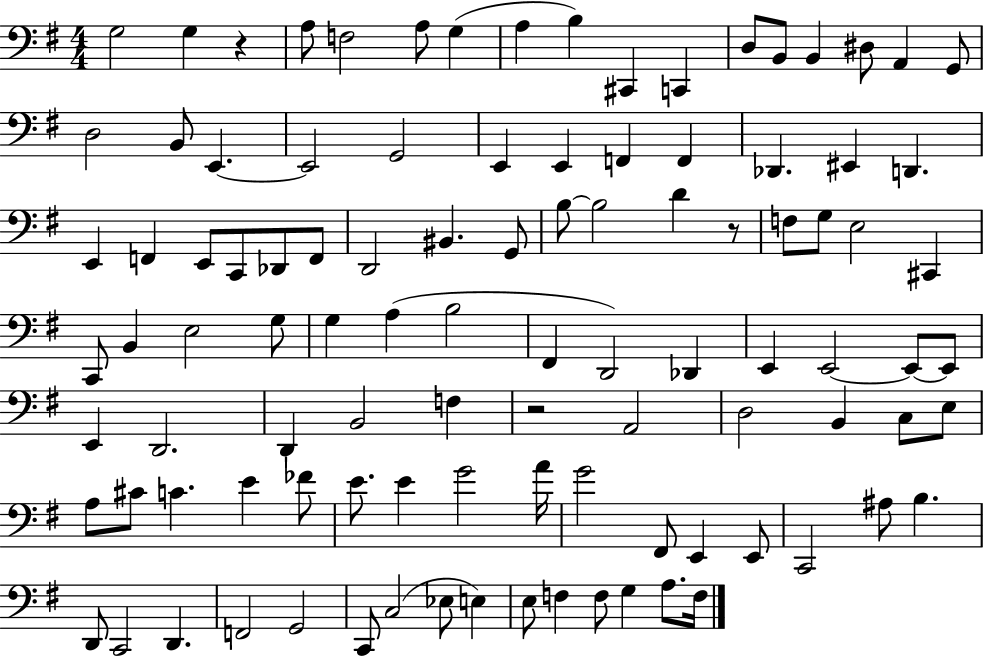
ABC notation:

X:1
T:
M:4/4
L:1/8
K:G clef=bass
G,4 G,2 z2 | A, =F,4 A, (G,2 | A,2 B,2) ^C,,2 =C,,2 | D, B,, B,,2 ^D, A,,2 G,, |
D,4 B,, E,,3- | E,,4 G,,4 | E,,2 E,,2 =F,,2 =F,,2 | _D,,3 ^E,,2 =D,,3 |
E,,2 =F,,2 E,, C,, _D,, =F,, | D,,4 ^B,,3 G,, | B,- B,4 D2 z | =F, G, E,4 ^C,,2 |
C,, B,,2 E,4 G, | G,2 (A,2 B,4 | F,,2 D,,4) _D,,2 | E,,2 E,,4- E,,- E,, |
E,,2 D,,6 | D,,2 B,,4 =F,2 | z4 A,,4 | D,4 B,,2 C, E, |
A, ^C =C3 E2 _F | E3/2 E2 G4 A/2 | G4 F,, E,,2 E,, | C,,4 ^A, B,3 |
D,, C,,4 D,,3 | =F,,4 G,,4 | C,, (C,4 _E, =E,2) | E, =F,2 =F, G,2 A,3/2 =F,/2 |]